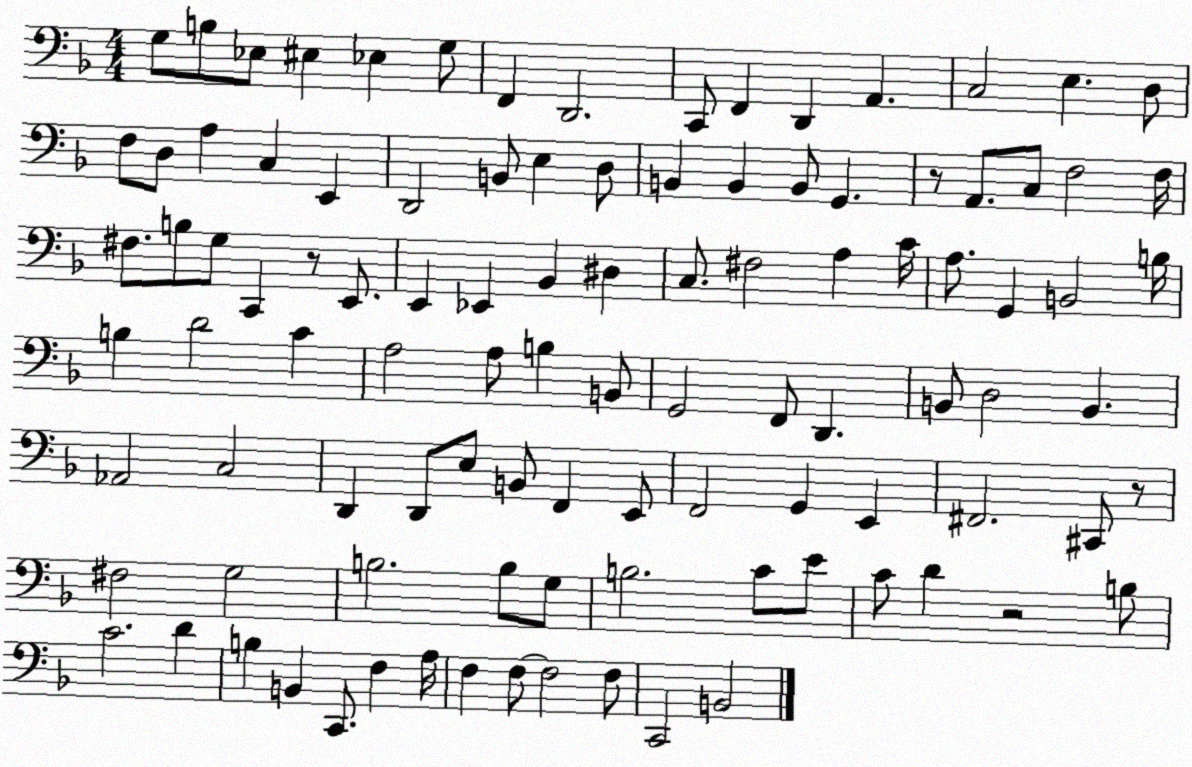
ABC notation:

X:1
T:
M:4/4
L:1/8
K:F clef=bass
G, =B, _E, ^E,2 _E,2 G, | F,,2 D,,6 | C,, F,,2 D,,2 A,,3 | C,4 E,3 D, |
F, D, A,2 C,2 E,,2 | D,,4 =B,, E,2 D, | =B,,2 =B,,2 =B,, G,,3 | z A,,3/2 C, F,4 F,/2 |
^F,3/2 =B, G, C,,2 z E,,3/2 | E,,2 _E,,2 B,,2 ^D,2 | C,3/2 ^F,4 A,2 C/2 | A,3/2 G,,2 =B,,4 =B,/2 |
=B,2 D4 C2 | A,4 A, =B,2 =B,, | G,,4 F,, D,,3 | =B,, D,4 =B,,3 |
_A,,4 C,4 | D,,2 D,, E, =B,, F,,2 E,, | F,,4 G,,2 E,,2 | ^F,,6 ^C,, z |
^F,4 G,4 | =B,6 =B, G, | =B,6 C E | C D2 z4 =B, |
C6 D2 | =B,2 =B,,2 C,,3/2 F,2 A,/2 | F,2 F,- F,4 F, | C,,4 =B,,4 |]